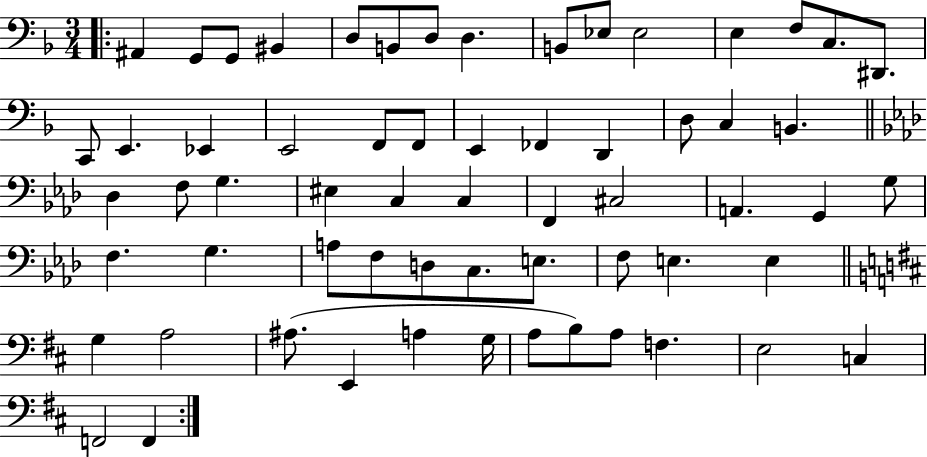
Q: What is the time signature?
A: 3/4